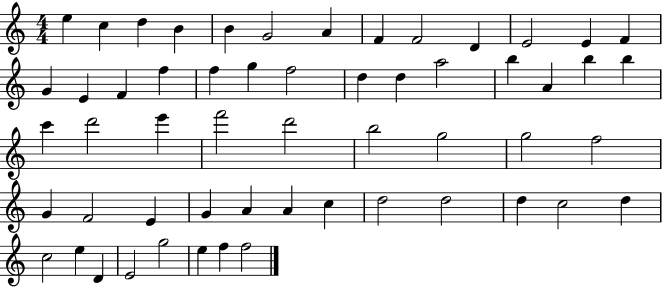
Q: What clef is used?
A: treble